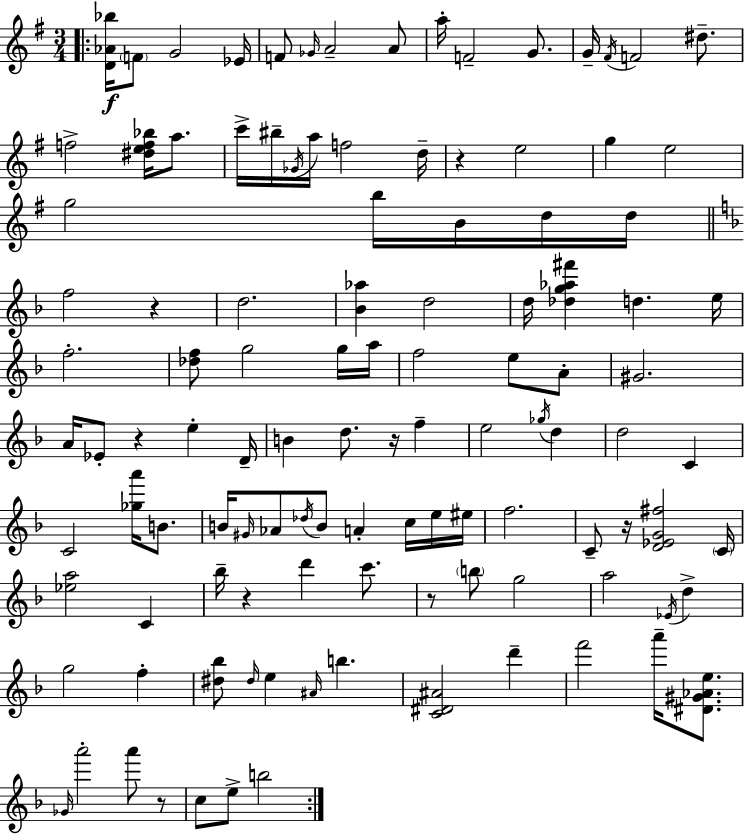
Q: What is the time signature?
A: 3/4